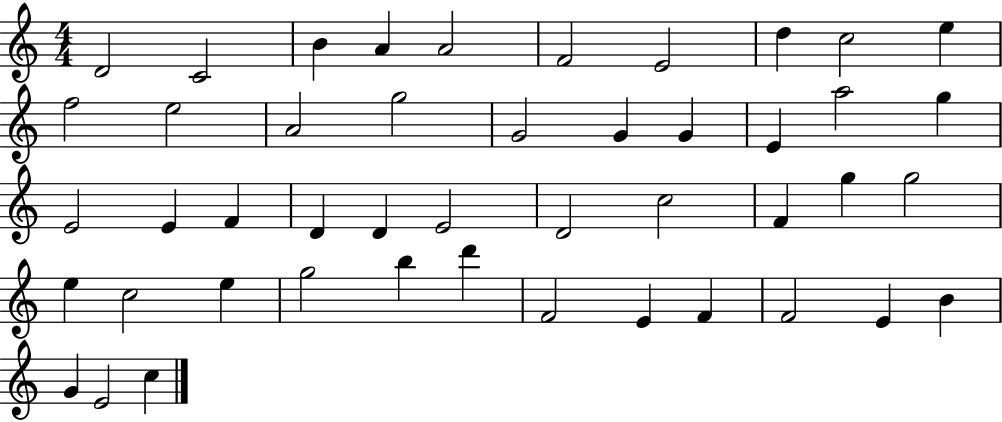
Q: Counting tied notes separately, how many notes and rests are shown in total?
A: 46